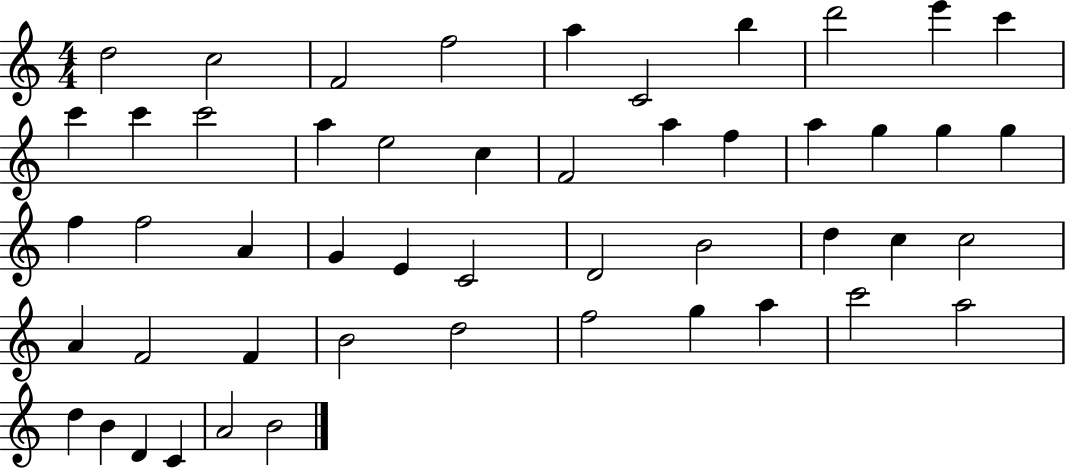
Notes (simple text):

D5/h C5/h F4/h F5/h A5/q C4/h B5/q D6/h E6/q C6/q C6/q C6/q C6/h A5/q E5/h C5/q F4/h A5/q F5/q A5/q G5/q G5/q G5/q F5/q F5/h A4/q G4/q E4/q C4/h D4/h B4/h D5/q C5/q C5/h A4/q F4/h F4/q B4/h D5/h F5/h G5/q A5/q C6/h A5/h D5/q B4/q D4/q C4/q A4/h B4/h